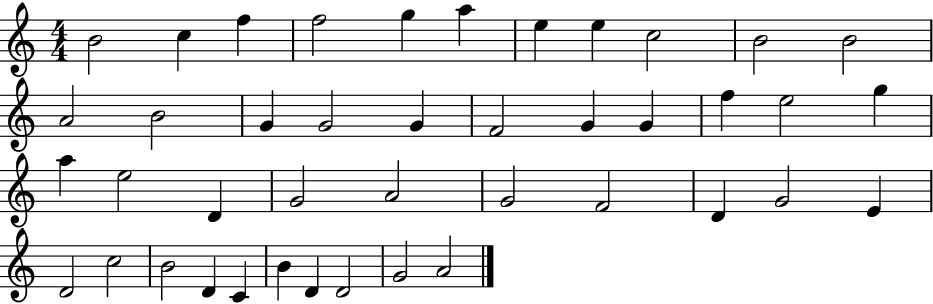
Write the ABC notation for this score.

X:1
T:
M:4/4
L:1/8
K:C
B4 c2 f2 | f4 g2 a2 | e2 e2 c4 | B4 B4 |
A4 B4 | G2 G4 G2 | F4 G2 G2 | f2 e4 g2 |
a2 e4 D2 | G4 A4 | G4 F4 | D2 G4 E2 |
D4 c4 | B4 D2 C2 | B2 D2 D4 | G4 A4 |]